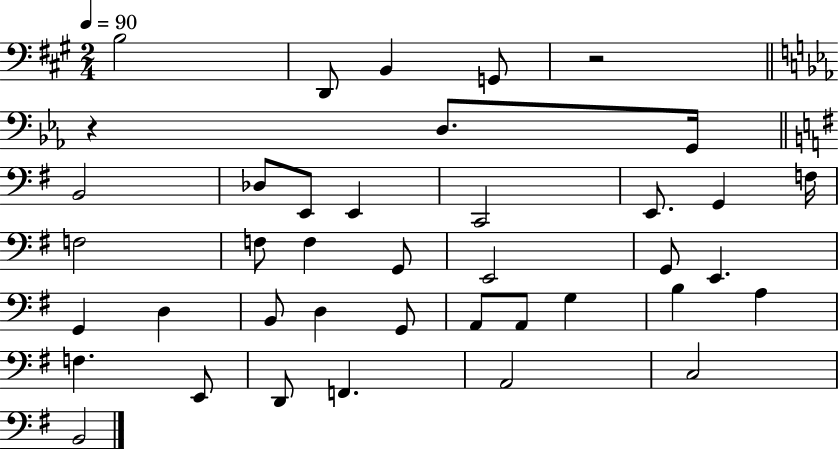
B3/h D2/e B2/q G2/e R/h R/q D3/e. G2/s B2/h Db3/e E2/e E2/q C2/h E2/e. G2/q F3/s F3/h F3/e F3/q G2/e E2/h G2/e E2/q. G2/q D3/q B2/e D3/q G2/e A2/e A2/e G3/q B3/q A3/q F3/q. E2/e D2/e F2/q. A2/h C3/h B2/h